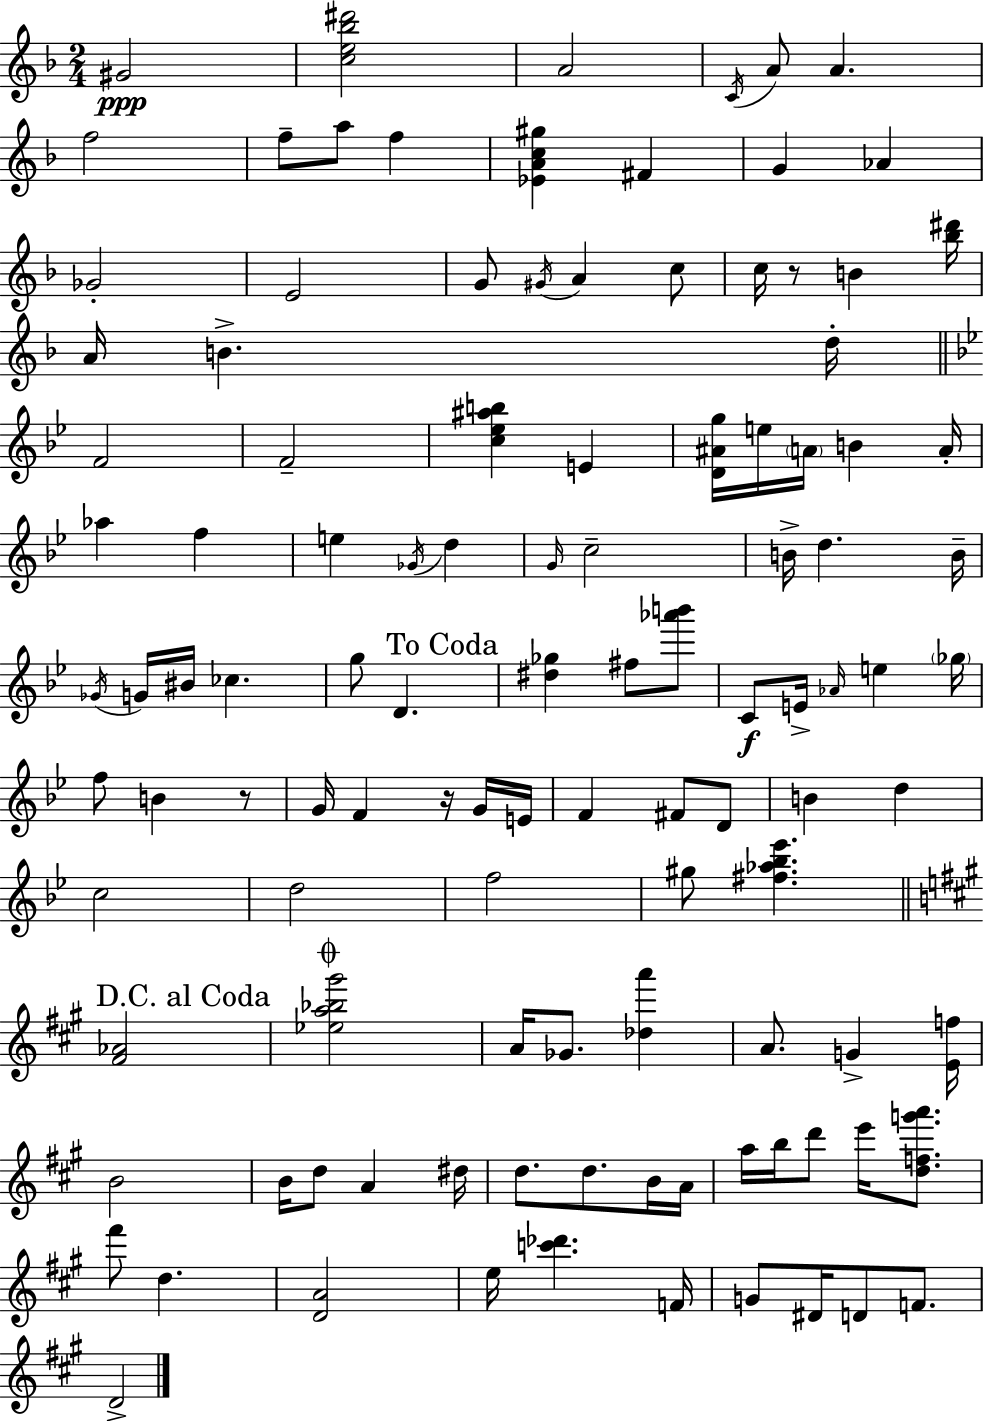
G#4/h [C5,E5,Bb5,D#6]/h A4/h {C4/s} A4/e A4/q. F5/h F5/e A5/e F5/q [Eb4,A4,C5,G#5]/q F#4/q G4/q Ab4/q Gb4/h E4/h G4/e {G#4/s} A4/q C5/e C5/s R/e B4/q [Bb5,D#6]/s A4/s B4/q. D5/s F4/h F4/h [C5,Eb5,A#5,B5]/q E4/q [D4,A#4,G5]/s E5/s A4/s B4/q A4/s Ab5/q F5/q E5/q {Gb4/s} D5/q {G4/s} C5/h B4/s D5/q. B4/s {Gb4/s} G4/s B#4/s Cb5/q. G5/e D4/q. [D#5,Gb5]/q F#5/e [Ab6,B6]/e C4/e E4/s {Ab4/s} E5/q Gb5/s F5/e B4/q R/e G4/s F4/q R/s G4/s E4/s F4/q F#4/e D4/e B4/q D5/q C5/h D5/h F5/h G#5/e [F#5,Ab5,Bb5,Eb6]/q. [F#4,Ab4]/h [Eb5,A5,Bb5,G#6]/h A4/s Gb4/e. [Db5,A6]/q A4/e. G4/q [E4,F5]/s B4/h B4/s D5/e A4/q D#5/s D5/e. D5/e. B4/s A4/s A5/s B5/s D6/e E6/s [D5,F5,G6,A6]/e. F#6/e D5/q. [D4,A4]/h E5/s [C6,Db6]/q. F4/s G4/e D#4/s D4/e F4/e. D4/h